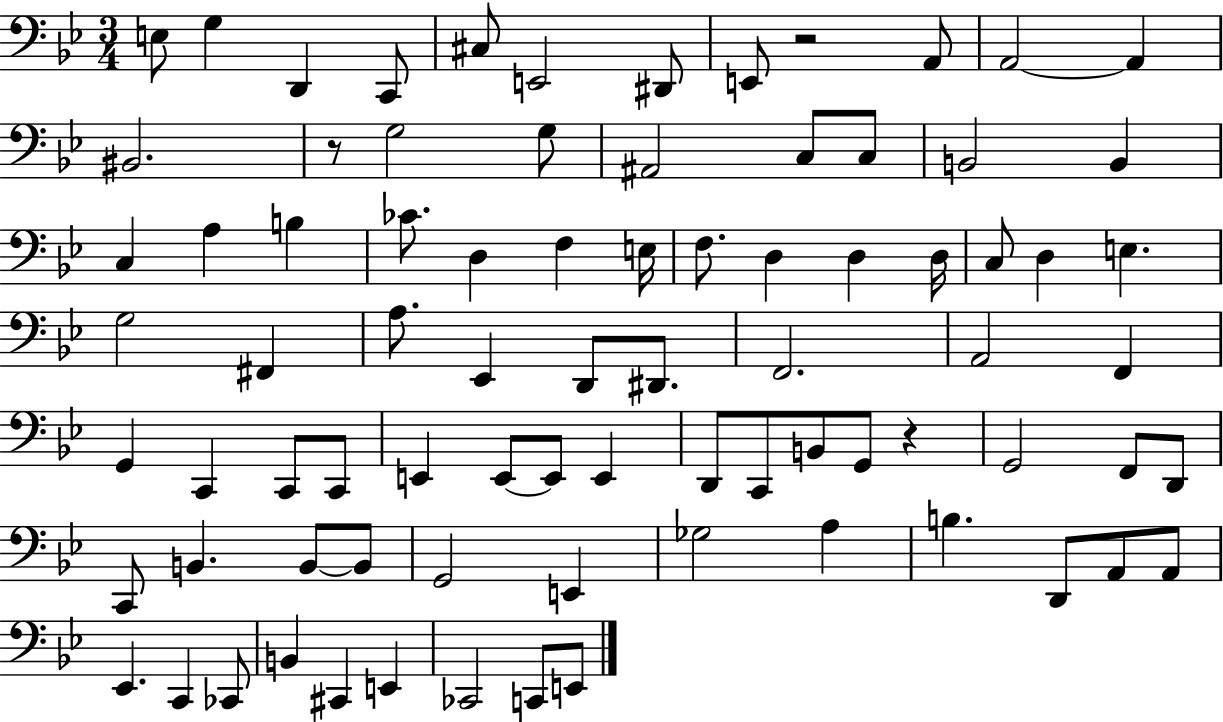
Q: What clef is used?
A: bass